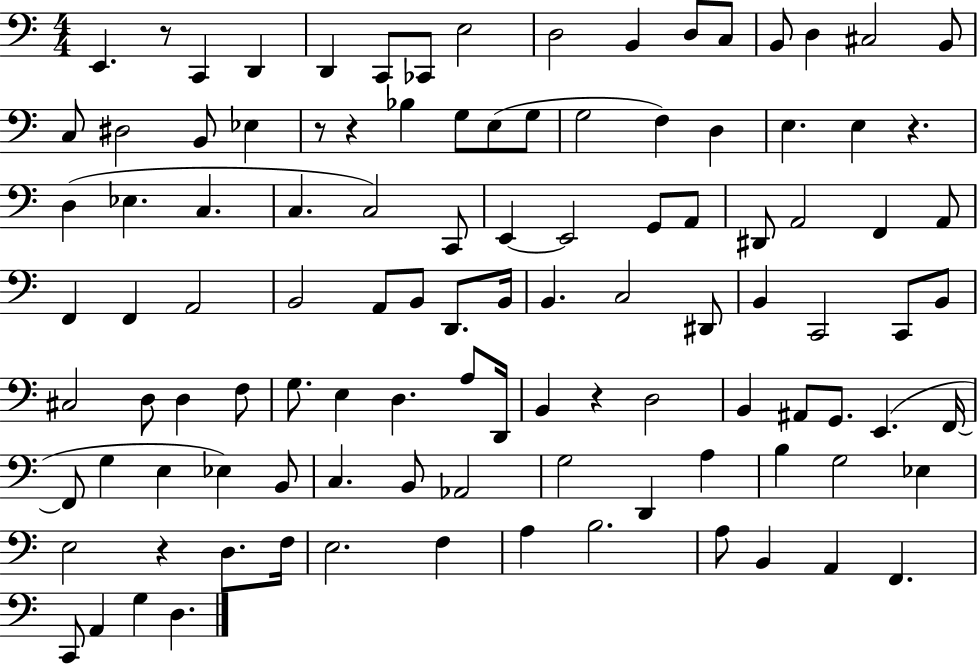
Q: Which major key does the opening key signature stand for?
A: C major